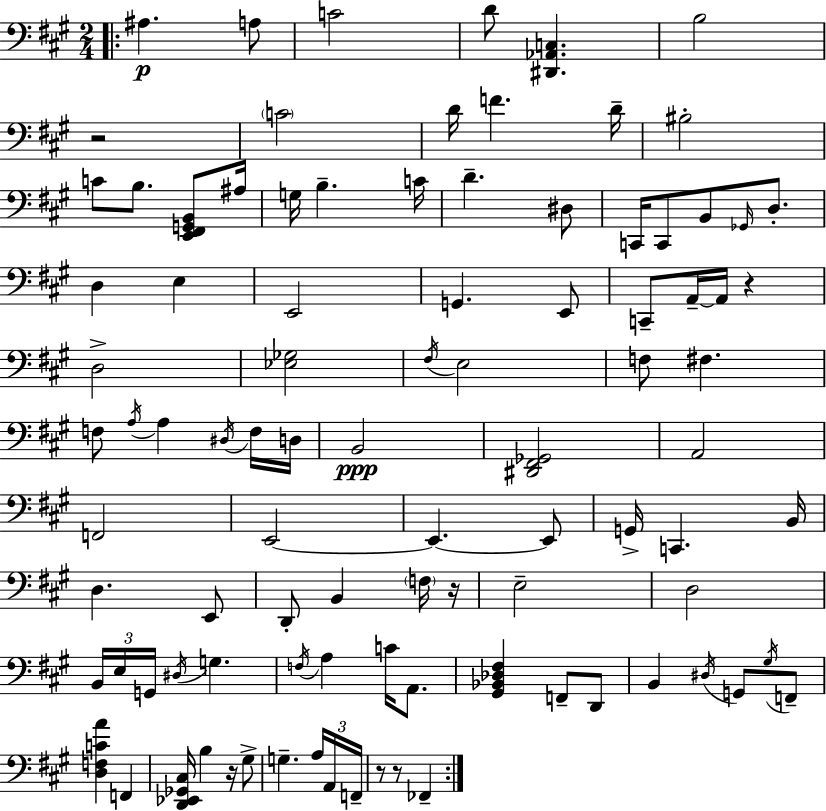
A#3/q. A3/e C4/h D4/e [D#2,Ab2,C3]/q. B3/h R/h C4/h D4/s F4/q. D4/s B#3/h C4/e B3/e. [E2,F#2,G2,B2]/e A#3/s G3/s B3/q. C4/s D4/q. D#3/e C2/s C2/e B2/e {Gb2/s} D3/e. D3/q E3/q E2/h G2/q. E2/e C2/e A2/s A2/s R/q D3/h [Eb3,Gb3]/h {F#3/s} E3/h F3/e F#3/q. F3/e {A3/s} A3/q {D#3/s} F3/s D3/s B2/h [D#2,F#2,Gb2]/h A2/h F2/h E2/h E2/q. E2/e G2/s C2/q. B2/s D3/q. E2/e D2/e B2/q F3/s R/s E3/h D3/h 3(B2/s E3/s G2/s) {D#3/s} G3/q. {F3/s} A3/q C4/s A2/e. [G#2,Bb2,Db3,F#3]/q F2/e D2/e B2/q {D#3/s} G2/e {G#3/s} F2/e [D3,F3,C4,A4]/q F2/q [D2,Eb2,Gb2,C#3]/s B3/q R/s G#3/e G3/q. 3(A3/s A2/s F2/s) R/e R/e Fb2/q